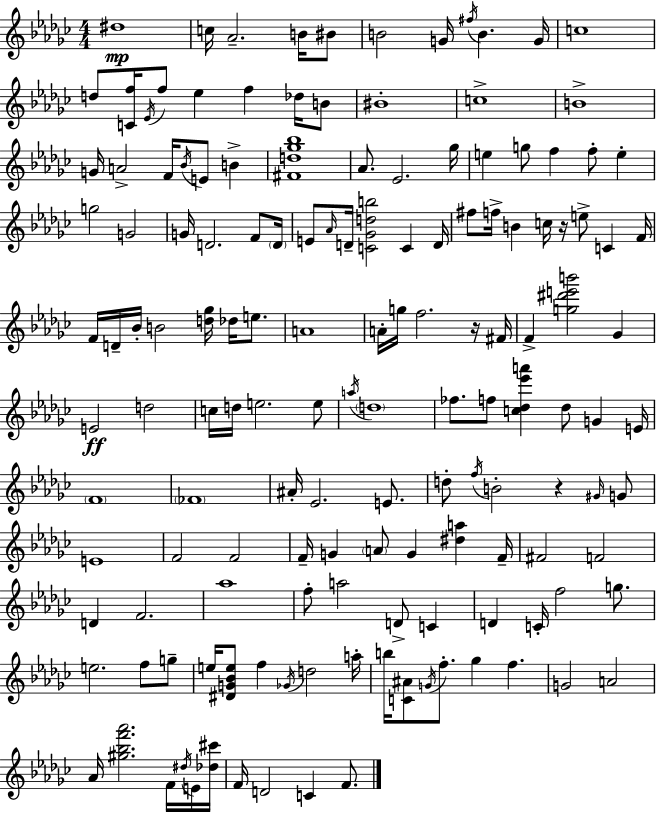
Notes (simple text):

D#5/w C5/s Ab4/h. B4/s B#4/e B4/h G4/s {F#5/s} B4/q. G4/s C5/w D5/e [C4,F5]/s {Eb4/s} F5/e Eb5/q F5/q Db5/s B4/e B#4/w C5/w B4/w G4/s A4/h F4/s {Bb4/s} E4/e B4/q [F#4,D5,Gb5,Bb5]/w Ab4/e. Eb4/h. Gb5/s E5/q G5/e F5/q F5/e E5/q G5/h G4/h G4/s D4/h. F4/e D4/s E4/e {Ab4/s} D4/s [C4,Gb4,D5,B5]/h C4/q D4/s F#5/e F5/s B4/q C5/s R/s E5/e C4/q F4/s F4/s D4/s Bb4/s B4/h [D5,Gb5]/s Db5/s E5/e. A4/w A4/s G5/s F5/h. R/s F#4/s F4/q [G5,D#6,E6,B6]/h Gb4/q E4/h D5/h C5/s D5/s E5/h. E5/e {A5/s} D5/w Fb5/e. F5/e [C5,Db5,Eb6,A6]/q Db5/e G4/q E4/s F4/w Fb4/w A#4/s Eb4/h. E4/e. D5/e {F5/s} B4/h R/q {G#4/s} G4/e E4/w F4/h F4/h F4/s G4/q A4/e G4/q [D#5,A5]/q F4/s F#4/h F4/h D4/q F4/h. Ab5/w F5/e A5/h D4/e C4/q D4/q C4/s F5/h G5/e. E5/h. F5/e G5/e E5/s [D#4,G4,Bb4,E5]/e F5/q {Gb4/s} D5/h A5/s B5/s [C4,A#4]/e {G4/s} F5/e. Gb5/q F5/q. G4/h A4/h Ab4/s [G#5,Bb5,F6,Ab6]/h. F4/s {D#5/s} E4/s [Db5,C#6]/s F4/s D4/h C4/q F4/e.